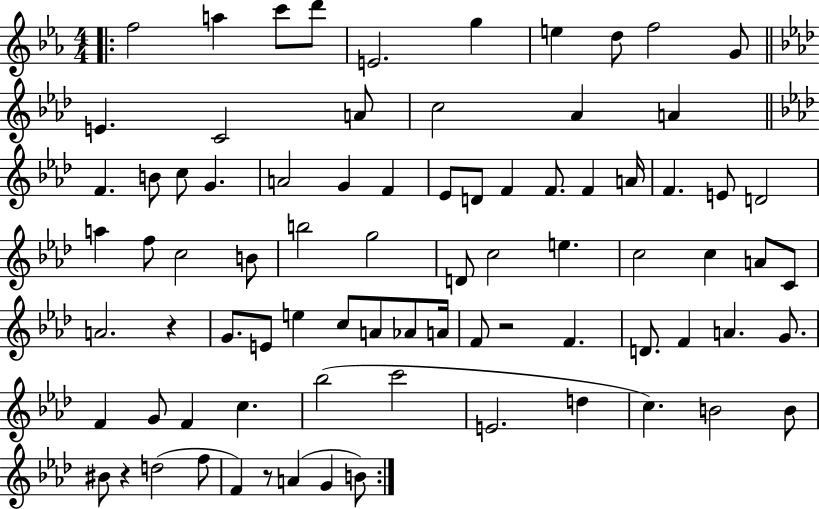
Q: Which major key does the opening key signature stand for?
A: Eb major